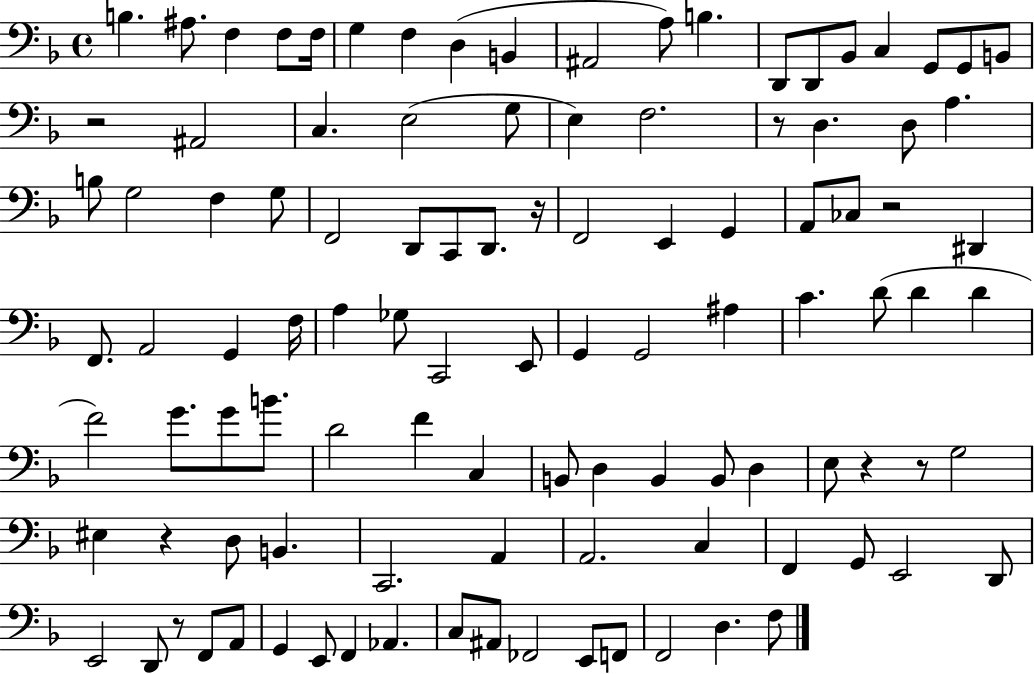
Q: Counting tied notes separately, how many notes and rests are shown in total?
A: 106